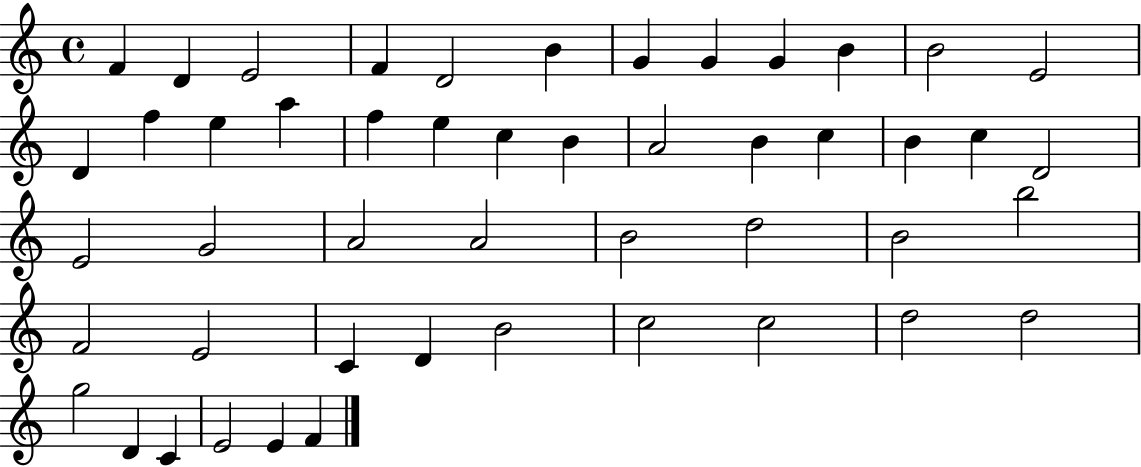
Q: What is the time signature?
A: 4/4